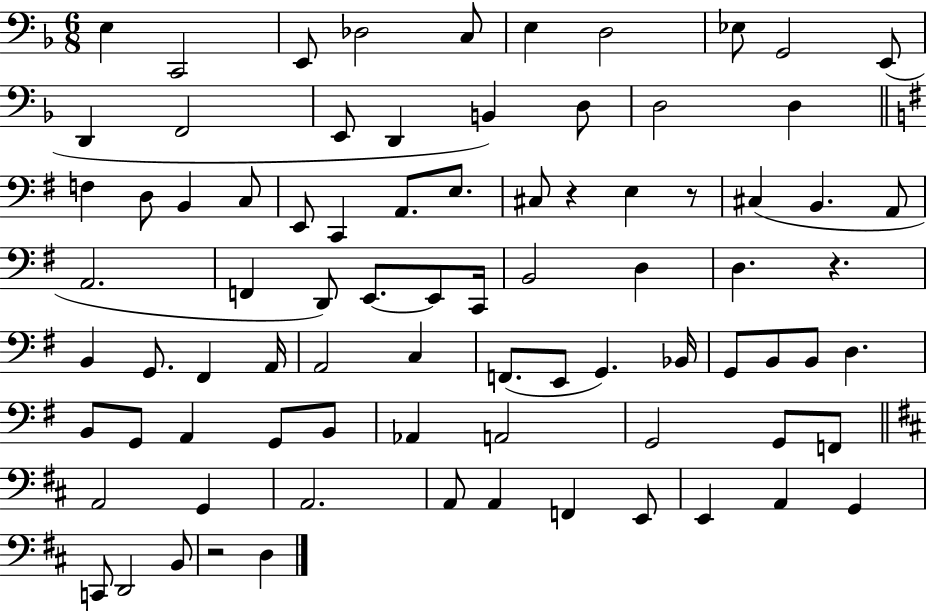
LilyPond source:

{
  \clef bass
  \numericTimeSignature
  \time 6/8
  \key f \major
  e4 c,2 | e,8 des2 c8 | e4 d2 | ees8 g,2 e,8( | \break d,4 f,2 | e,8 d,4 b,4) d8 | d2 d4 | \bar "||" \break \key g \major f4 d8 b,4 c8 | e,8 c,4 a,8. e8. | cis8 r4 e4 r8 | cis4( b,4. a,8 | \break a,2. | f,4 d,8) e,8.~ e,8 c,16 | b,2 d4 | d4. r4. | \break b,4 g,8. fis,4 a,16 | a,2 c4 | f,8.( e,8 g,4.) bes,16 | g,8 b,8 b,8 d4. | \break b,8 g,8 a,4 g,8 b,8 | aes,4 a,2 | g,2 g,8 f,8 | \bar "||" \break \key d \major a,2 g,4 | a,2. | a,8 a,4 f,4 e,8 | e,4 a,4 g,4 | \break c,8 d,2 b,8 | r2 d4 | \bar "|."
}